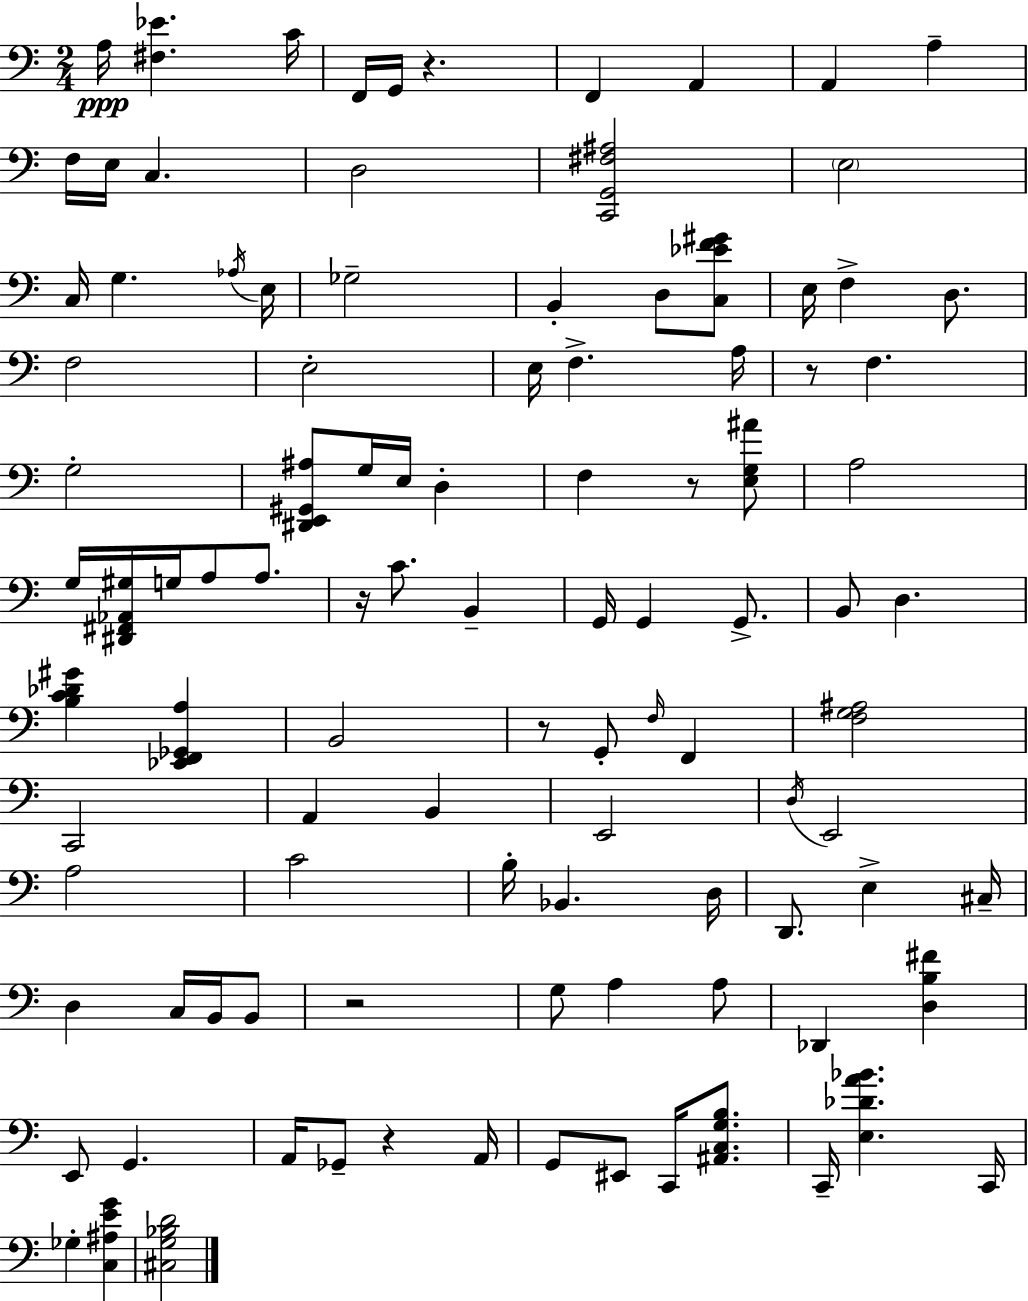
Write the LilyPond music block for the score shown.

{
  \clef bass
  \numericTimeSignature
  \time 2/4
  \key c \major
  a16\ppp <fis ees'>4. c'16 | f,16 g,16 r4. | f,4 a,4 | a,4 a4-- | \break f16 e16 c4. | d2 | <c, g, fis ais>2 | \parenthesize e2 | \break c16 g4. \acciaccatura { aes16 } e16 | ges2-- | b,4-. d8 <c ees' f' gis'>8 | e16 f4-> d8. | \break f2 | e2-. | e16 f4.-> a16 | r8 f4. | \break g2-. | <dis, e, gis, ais>8 g16 e16 d4-. | f4 r8 <e g ais'>8 | a2 | \break g16 <dis, fis, aes, gis>16 g16 a8 a8. | r16 c'8. b,4-- | g,16 g,4 g,8.-> | b,8 d4. | \break <b c' des' gis'>4 <ees, f, ges, a>4 | b,2 | r8 g,8-. \grace { f16 } f,4 | <f g ais>2 | \break c,2 | a,4 b,4 | e,2 | \acciaccatura { d16 } e,2 | \break a2 | c'2 | b16-. bes,4. d16 | d,8. e4-> cis16-- | \break d4 c16 b,16 b,8 | r2 | g8 a4 a8 | des,4 <d b fis'>4 | \break e,8 g,4. | a,16 ges,8-- r4 a,16 | g,8 eis,8 c,16 <ais, c g b>8. | c,16-- <e des' a' bes'>4. c,16 | \break ges4-. <c ais e' g'>4 | <cis g bes d'>2 | \bar "|."
}